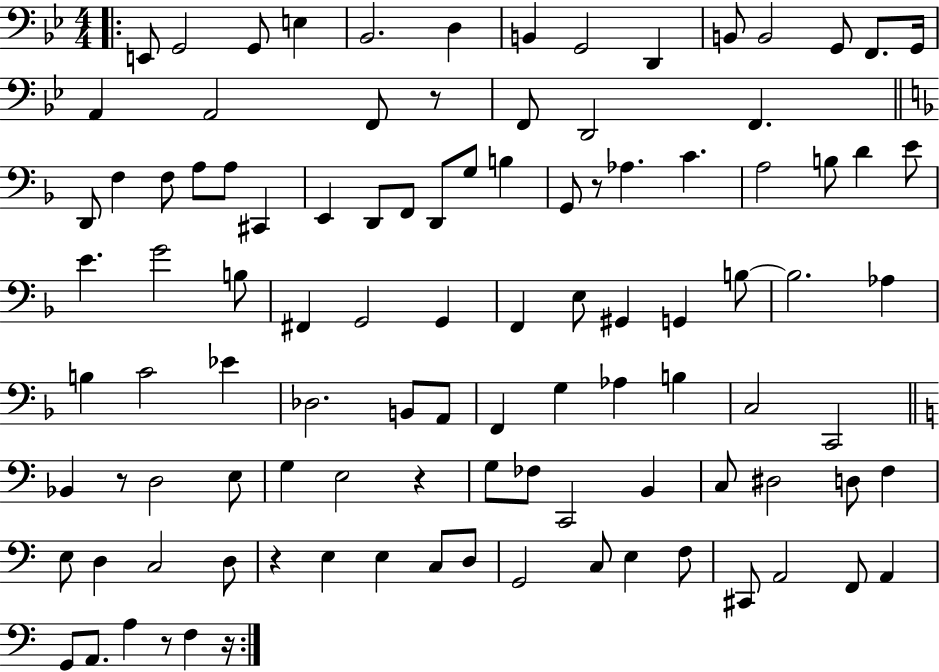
E2/e G2/h G2/e E3/q Bb2/h. D3/q B2/q G2/h D2/q B2/e B2/h G2/e F2/e. G2/s A2/q A2/h F2/e R/e F2/e D2/h F2/q. D2/e F3/q F3/e A3/e A3/e C#2/q E2/q D2/e F2/e D2/e G3/e B3/q G2/e R/e Ab3/q. C4/q. A3/h B3/e D4/q E4/e E4/q. G4/h B3/e F#2/q G2/h G2/q F2/q E3/e G#2/q G2/q B3/e B3/h. Ab3/q B3/q C4/h Eb4/q Db3/h. B2/e A2/e F2/q G3/q Ab3/q B3/q C3/h C2/h Bb2/q R/e D3/h E3/e G3/q E3/h R/q G3/e Fb3/e C2/h B2/q C3/e D#3/h D3/e F3/q E3/e D3/q C3/h D3/e R/q E3/q E3/q C3/e D3/e G2/h C3/e E3/q F3/e C#2/e A2/h F2/e A2/q G2/e A2/e. A3/q R/e F3/q R/s